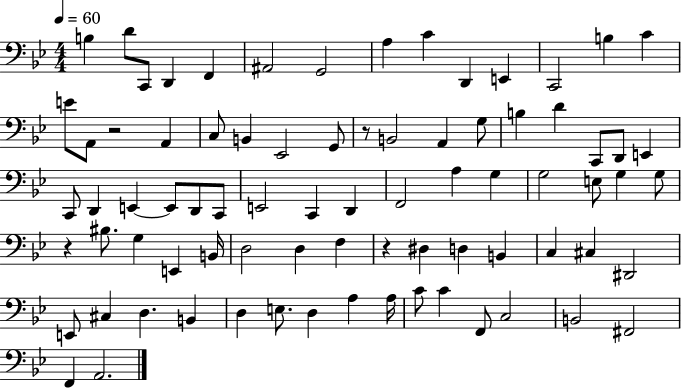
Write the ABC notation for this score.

X:1
T:
M:4/4
L:1/8
Q:1/4=60
K:Bb clef=bass
=B,2 D C,, D,,2 F,,2 | ^A,,4 G,,4 | A,2 C2 D,,2 =E,,2 | C,,4 =B,2 C2 |
=E A,, z4 A,,2 | C, =B,,2 E,,4 G,, | z =B,,4 A,,2 G, | =B,2 D2 C,, D,, =E,,2 |
C,, D,,2 =E,,2- =E,, D,, C,, | =E,,4 C,,2 D,,2 | F,,4 A,2 G,2 | G,4 =E, G,2 G, |
z2 ^B,3/2 G,2 =E,,2 =B,,/2 | D,4 D,2 F,2 | z2 ^D,2 =D,2 =B,,2 | C,2 ^C,2 ^D,,4 |
=E,, ^C,2 D,3 =B,,2 | D,2 =E,3/2 D,2 A,2 A,/2 | C C2 F,, C,4 | =B,,4 ^F,,4 |
F,,2 A,,6 |]